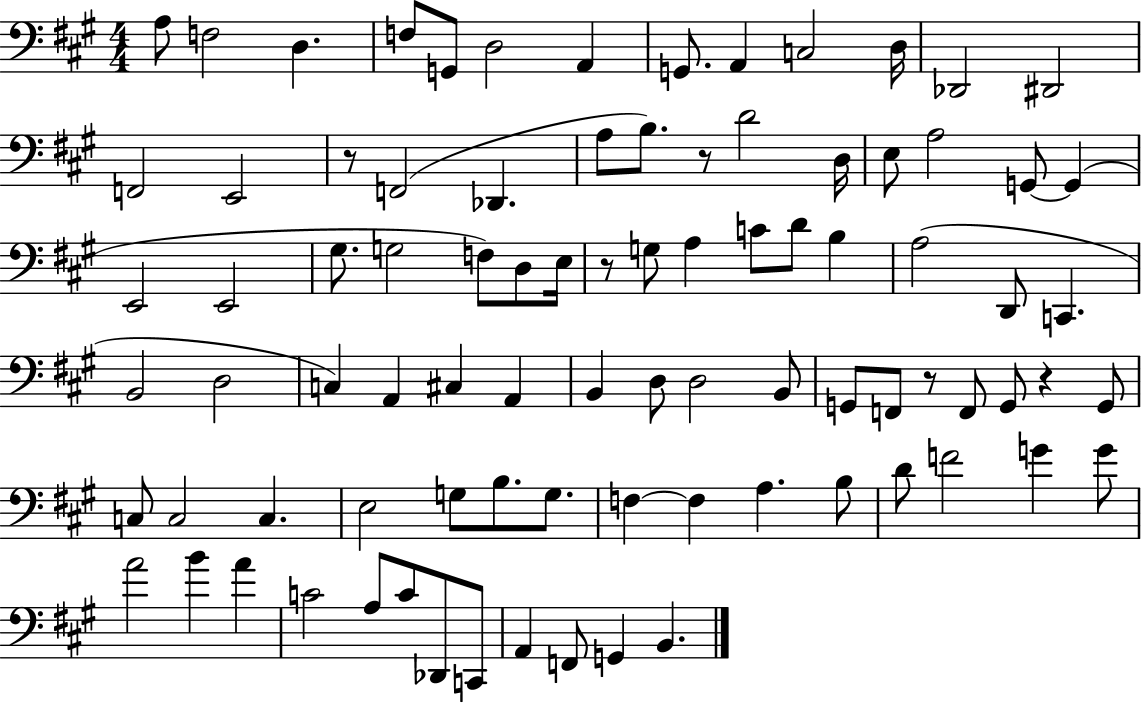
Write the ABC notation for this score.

X:1
T:
M:4/4
L:1/8
K:A clef=bass
A, =F,4 D,3 | =F, =G,, D,4 A,,2 | =G,,3/2 A,,2 =C,4 D,/2 | _D,,4 ^D,,4 |
=F,,4 E,,4 | z (=F,,4 _D,,3 | A, B,3/2) z D4 D,/2 | E, A,4 =G,,- (=G,,2 |
E,,4 E,,4 | G,3/2 =G,4 =F,) D, E,/2 | z =G, A,2 =C D B,2 | (A,4 D,, =C,,3 |
B,,4 D,4 | =C,2) A,,2 ^C,2 A,,2 | B,,2 D, D,4 B,, | =G,, =F,, z =F,, =G,, z2 =G,, |
=C, =C,4 =C,3 | E,4 =G, B,3/2 =G,3/2 | =F,2- =F,2 A,3 B, | D =F4 =G2 =G |
A4 B2 A2 | =C4 A, =C _D,, =C,, | A,,2 =F,, =G,,2 B,,3 |]